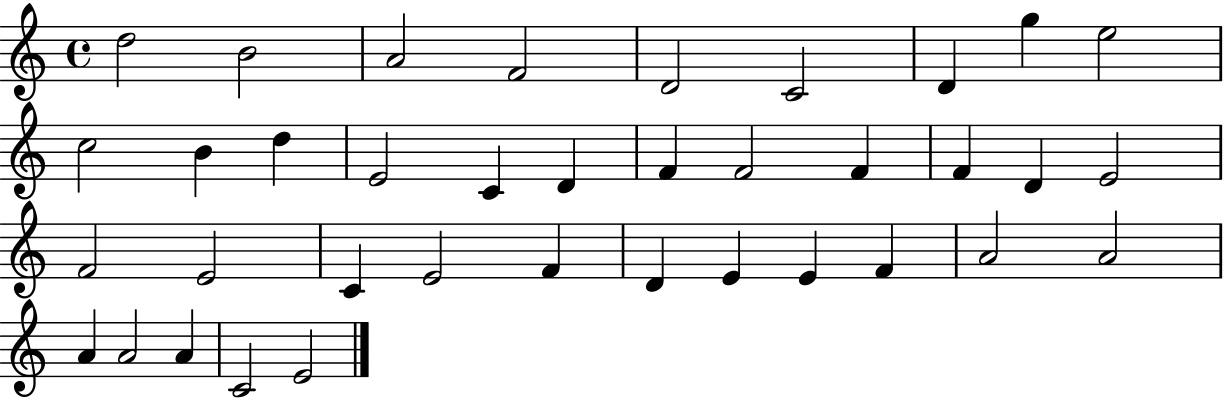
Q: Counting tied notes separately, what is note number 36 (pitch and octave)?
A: C4